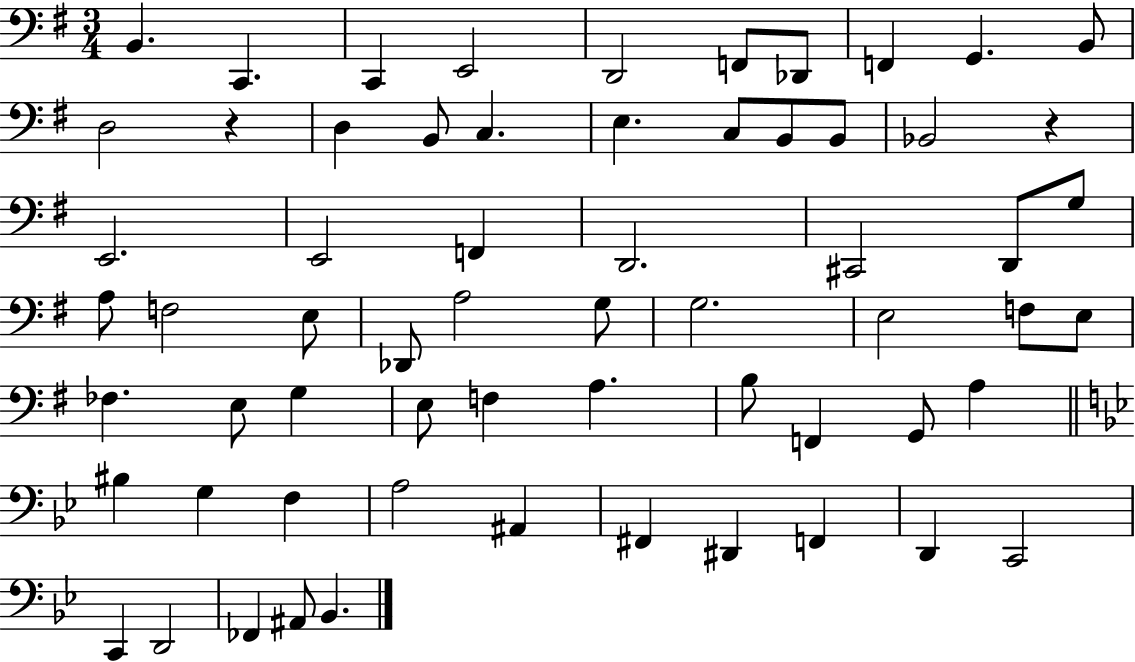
X:1
T:
M:3/4
L:1/8
K:G clef=bass
B,,3 C,,3 | C,,2 E,,4 | D,,4 =F,, _D,, | =F,,2 G,,3 B,, |
D,4 z2 | D,2 B,, C,3 | E,3 C, B,, B,, | _B,,4 z2 |
E,,6 | E,,4 =F,,2 | D,,6 | ^C,,4 D,, G, |
A, =F,4 E, | _D,, A,4 G, | G,6 | E,4 =F, E, |
_F,3 E, G,2 | E, =F,2 A,3 | B, =F,,2 G,, A,2 ||
K:Gm clef=bass
^B,2 G,2 F,2 | A,4 ^A,,2 | ^F,,2 ^D,,2 =F,,2 | D,,2 C,,4 |
C,,2 D,,4 | _F,,2 ^A,, B,,3 |]